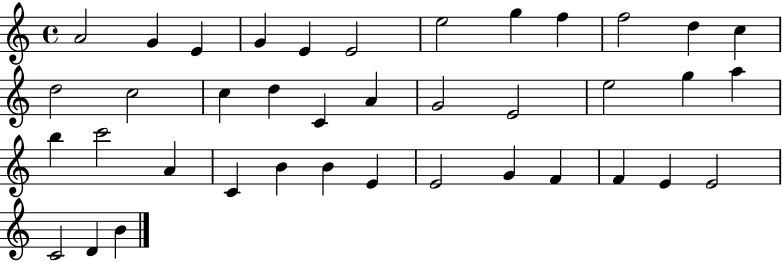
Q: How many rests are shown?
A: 0